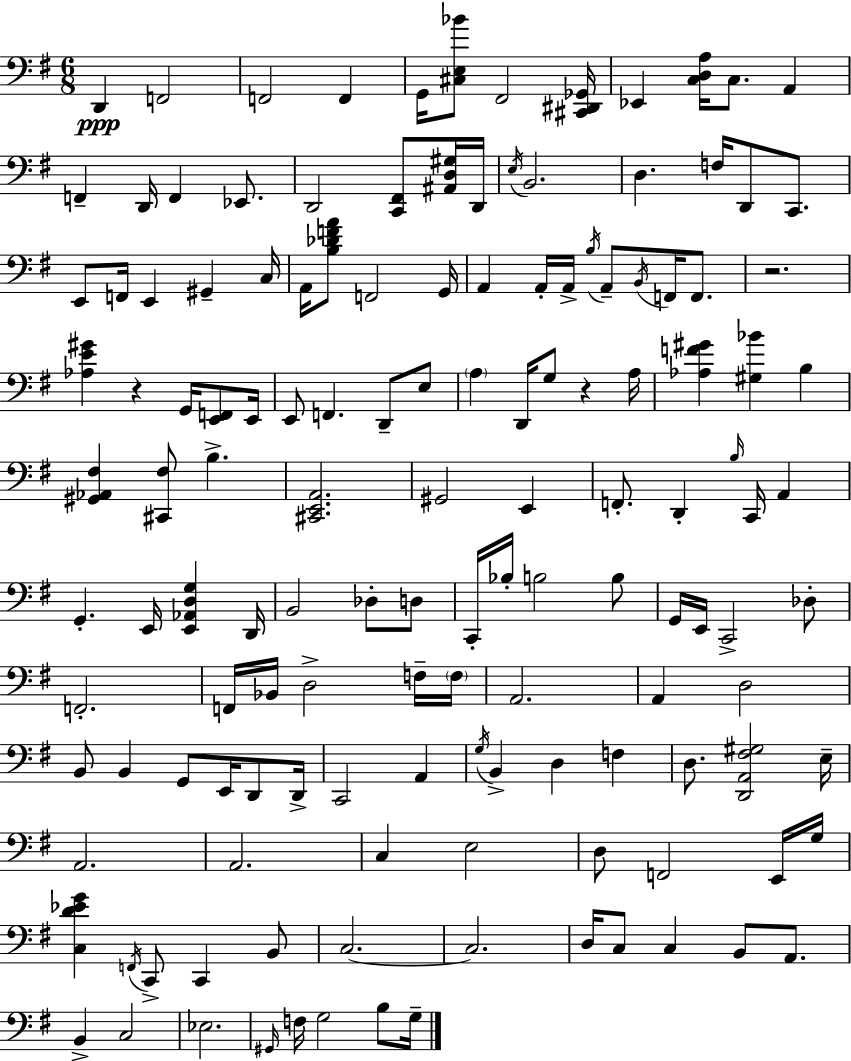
{
  \clef bass
  \numericTimeSignature
  \time 6/8
  \key g \major
  d,4\ppp f,2 | f,2 f,4 | g,16 <cis e bes'>8 fis,2 <cis, dis, ges,>16 | ees,4 <c d a>16 c8. a,4 | \break f,4-- d,16 f,4 ees,8. | d,2 <c, fis,>8 <ais, d gis>16 d,16 | \acciaccatura { e16 } b,2. | d4. f16 d,8 c,8. | \break e,8 f,16 e,4 gis,4-- c16 | a,16 <b des' f' a'>8 f,2 g,16 | a,4 a,16-. a,16-> \acciaccatura { b16 } a,8-- \acciaccatura { b,16 } f,16 f,8. | r2. | \break <aes e' gis'>4 r4 g,16 <e, f,>8 e,16 | e,8 f,4. d,8-- e8 | \parenthesize a4 d,16 g8 r4 a16 | <aes f' gis'>4 <gis bes'>4 b4 | \break <gis, aes, fis>4 <cis, fis>8 b4.-> | <cis, e, a,>2. | gis,2 e,4 | f,8.-. d,4-. \grace { b16 } c,16 a,4 | \break g,4.-. e,16 <e, aes, d g>4 d,16 | b,2 des8-. d8 | c,16-. bes16-. b2 b8 | g,16 e,16 c,2-> des8-. | \break f,2.-. | f,16 bes,16 d2-> f16-- \parenthesize f16 | a,2. | a,4 d2 | \break b,8 b,4 g,8 e,16 d,8 d,16-> | c,2 a,4 | \acciaccatura { g16 } b,4-> d4 f4 | d8. <d, a, fis gis>2 e16-- | \break a,2. | a,2. | c4 e2 | d8 f,2 e,16 g16 | \break <c d' ees' g'>4 \acciaccatura { f,16 } c,8-> c,4 b,8 | c2.~ | c2. | d16 c8 c4 b,8 a,8. | \break b,4-> c2 | ees2. | \grace { gis,16 } f16 g2 b8 g16-- | \bar "|."
}